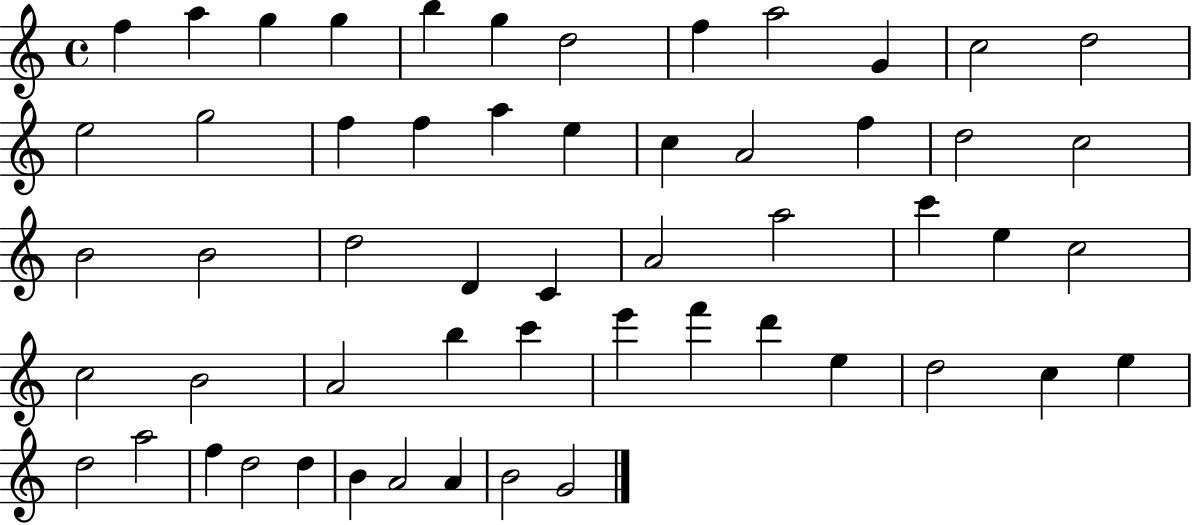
F5/q A5/q G5/q G5/q B5/q G5/q D5/h F5/q A5/h G4/q C5/h D5/h E5/h G5/h F5/q F5/q A5/q E5/q C5/q A4/h F5/q D5/h C5/h B4/h B4/h D5/h D4/q C4/q A4/h A5/h C6/q E5/q C5/h C5/h B4/h A4/h B5/q C6/q E6/q F6/q D6/q E5/q D5/h C5/q E5/q D5/h A5/h F5/q D5/h D5/q B4/q A4/h A4/q B4/h G4/h